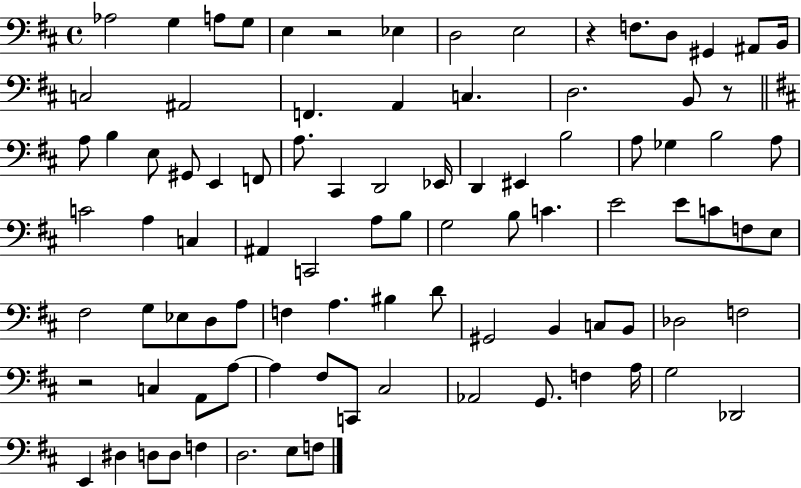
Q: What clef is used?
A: bass